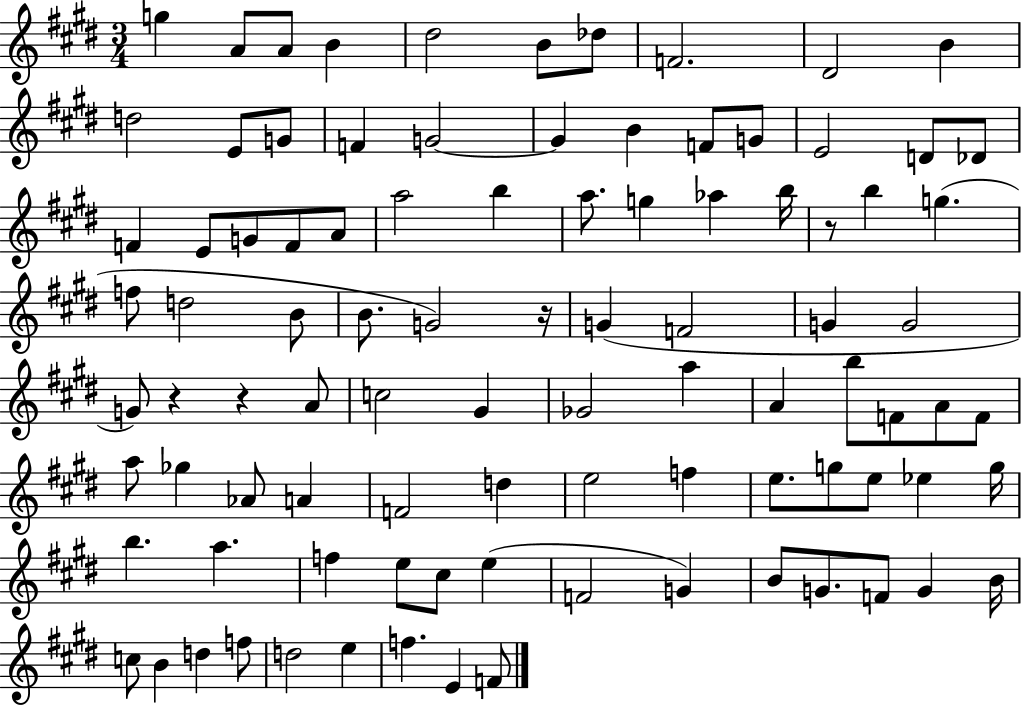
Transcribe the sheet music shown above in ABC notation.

X:1
T:
M:3/4
L:1/8
K:E
=g2 A A B2 | d4 B _d | =F6 | D4 B2 |
=d4 E =G | =F2 =G4- | =G2 B2 =F =G | E4 =D _D |
=F2 E =G =F A | a4 b2 | a3/2 =g2 _a2 b/2 | z b2 (=g3 |
=f =d4 B | B3/2 =G4) z/2 | (=G2 =F4 | =G2 =G4 |
=G) z2 z2 A | =c4 G2 | _G4 a2 | A2 b =F A =F |
a _g2 _A =A2 | =F4 =d2 | e4 =f2 | e3/2 =g e _e2 =g/2 |
b3 a3 | =f2 e c (e2 | =F4 =G2) | B =G3/2 =F =G2 B/2 |
=c B2 =d2 =f | =d4 e2 | =f3 E2 =F |]